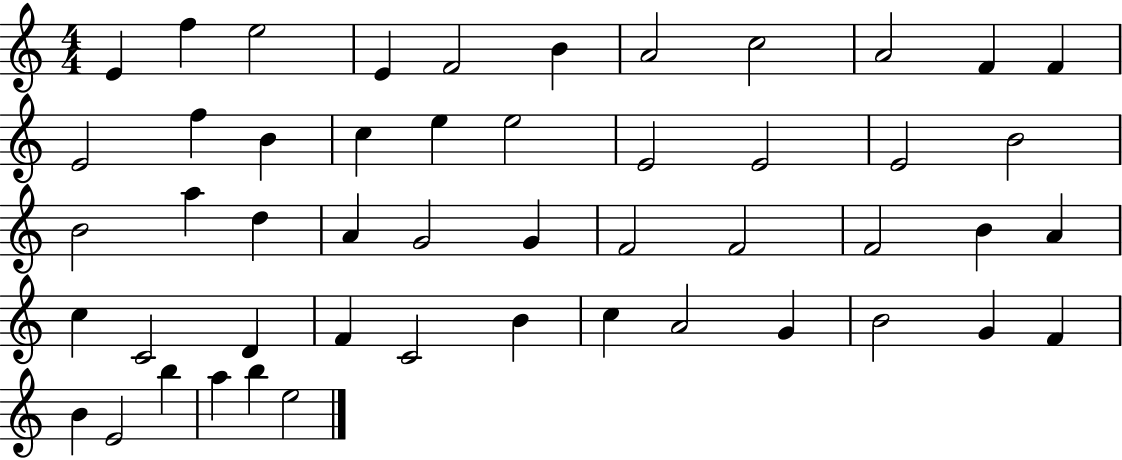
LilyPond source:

{
  \clef treble
  \numericTimeSignature
  \time 4/4
  \key c \major
  e'4 f''4 e''2 | e'4 f'2 b'4 | a'2 c''2 | a'2 f'4 f'4 | \break e'2 f''4 b'4 | c''4 e''4 e''2 | e'2 e'2 | e'2 b'2 | \break b'2 a''4 d''4 | a'4 g'2 g'4 | f'2 f'2 | f'2 b'4 a'4 | \break c''4 c'2 d'4 | f'4 c'2 b'4 | c''4 a'2 g'4 | b'2 g'4 f'4 | \break b'4 e'2 b''4 | a''4 b''4 e''2 | \bar "|."
}